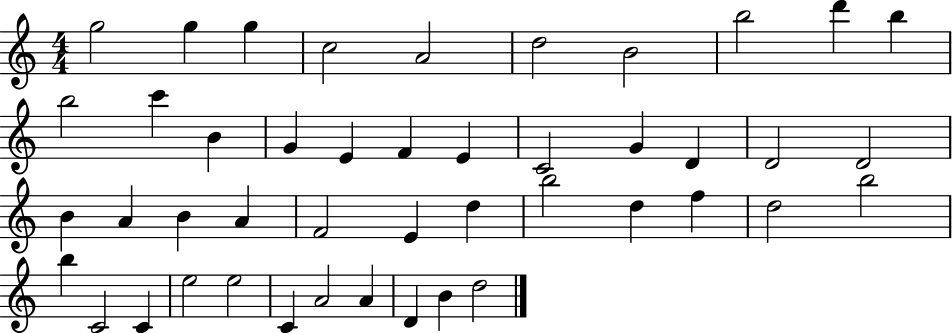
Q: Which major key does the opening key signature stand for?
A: C major